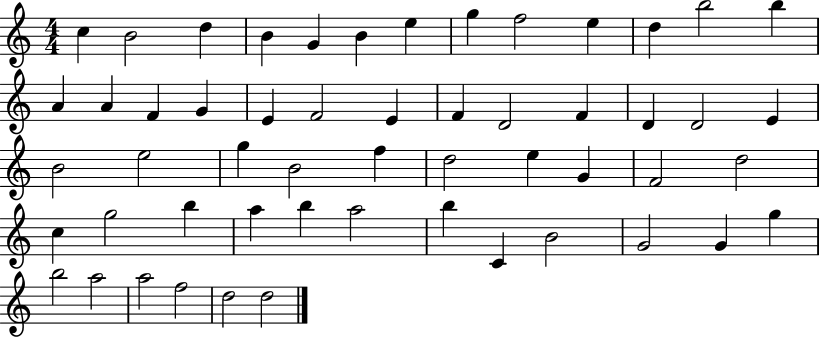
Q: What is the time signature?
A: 4/4